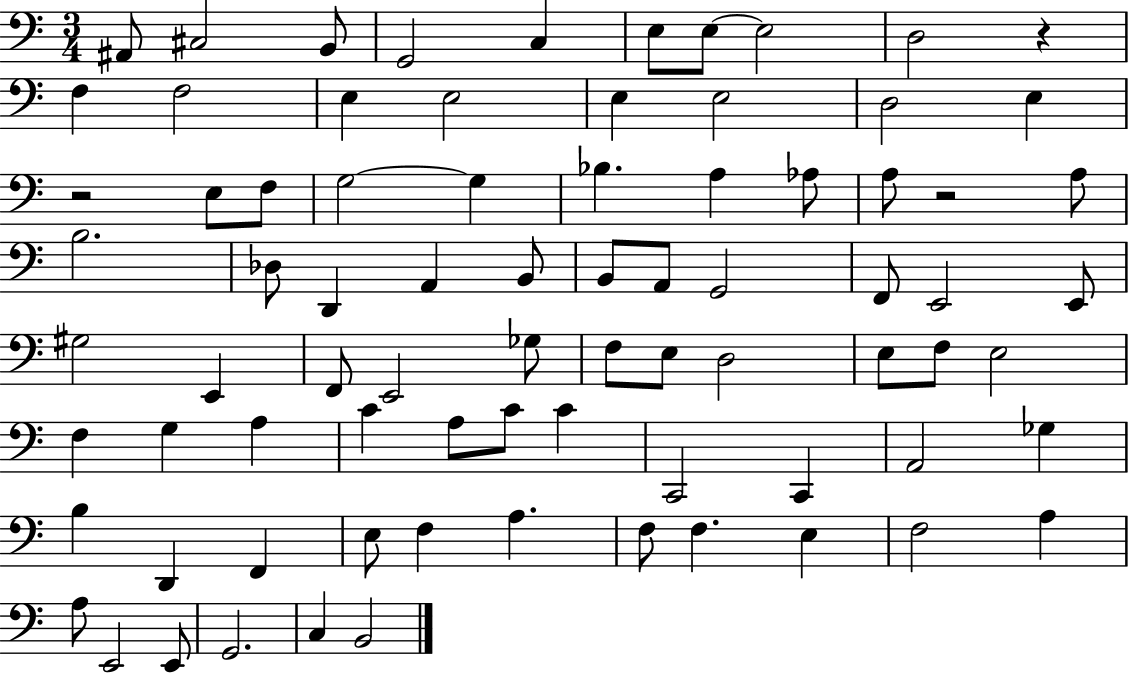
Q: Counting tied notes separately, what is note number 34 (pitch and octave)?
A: G2